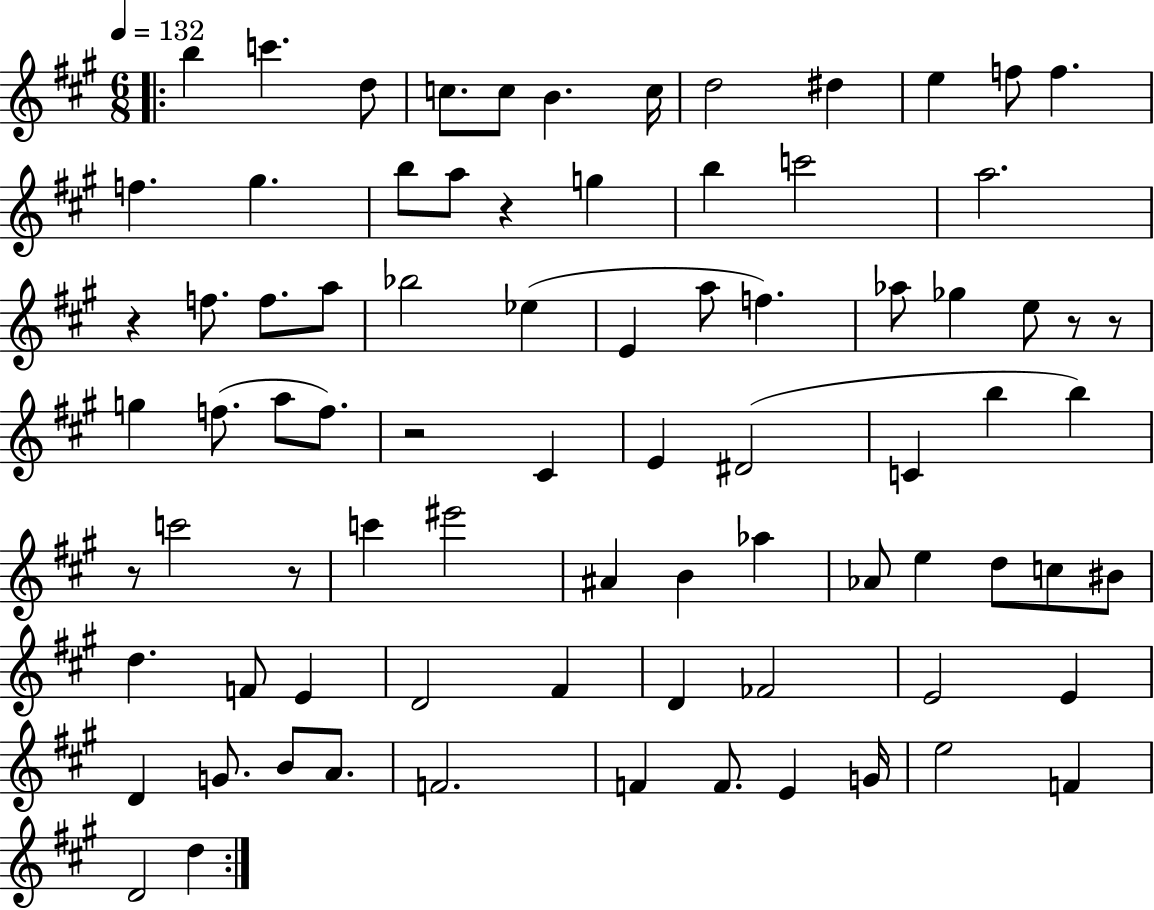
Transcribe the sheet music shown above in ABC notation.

X:1
T:
M:6/8
L:1/8
Q:1/4=132
K:A
|: b2 =c'3 d | =c3/2 =c B3 =c/2 | d4 ^d2 | e2 =f =f3 |
=f3 g3 | b a z2 =g2 | b2 =c'4 | a6 |
z2 =f3/2 =f3/2 a | _b4 (_e2 | E2 a =f3) | _a _g2 e z z |
=g2 (=f3/2 a =f3/2) | z4 C2 | E2 (^D4 | =C2 b2 b2) |
z =c'4 z | =c'2 ^e'4 | ^A2 B2 _a2 | _A e2 d =c ^B |
d3 =F E2 | D4 F2 | D2 _F4 | E4 E2 |
D2 =G3/2 B A3/2 | =F6 | =F2 =F3/2 E2 =G/2 | e4 =F2 |
D4 d2 :|